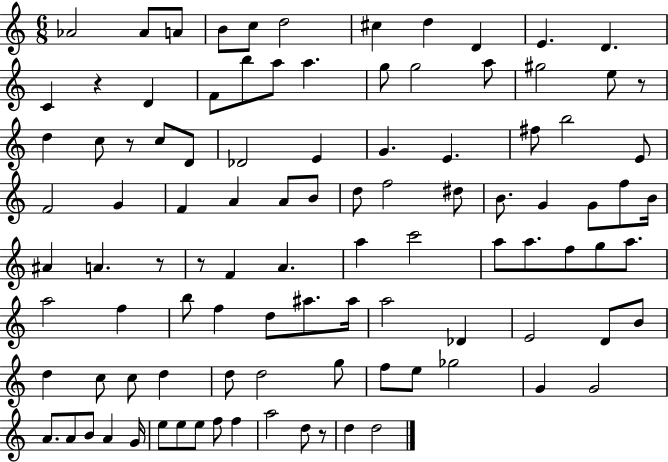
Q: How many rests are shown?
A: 6